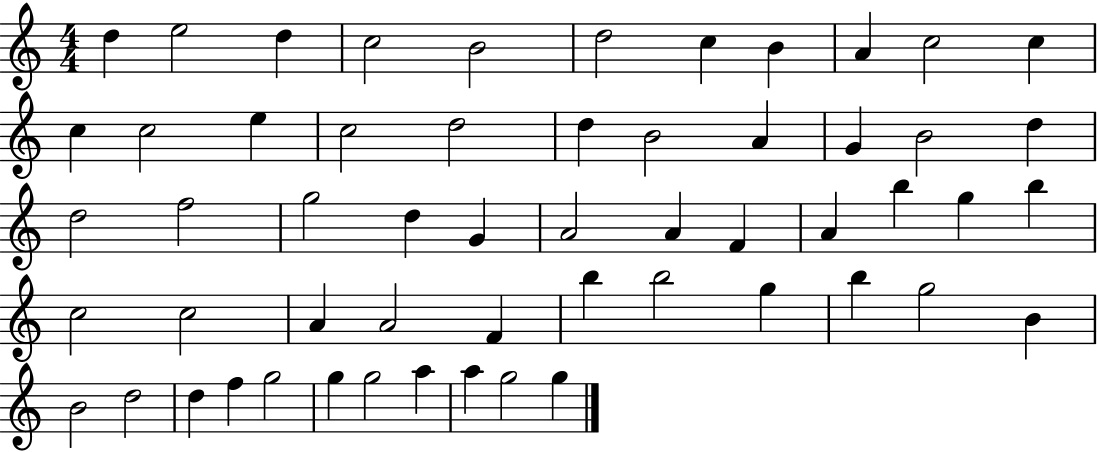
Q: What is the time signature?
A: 4/4